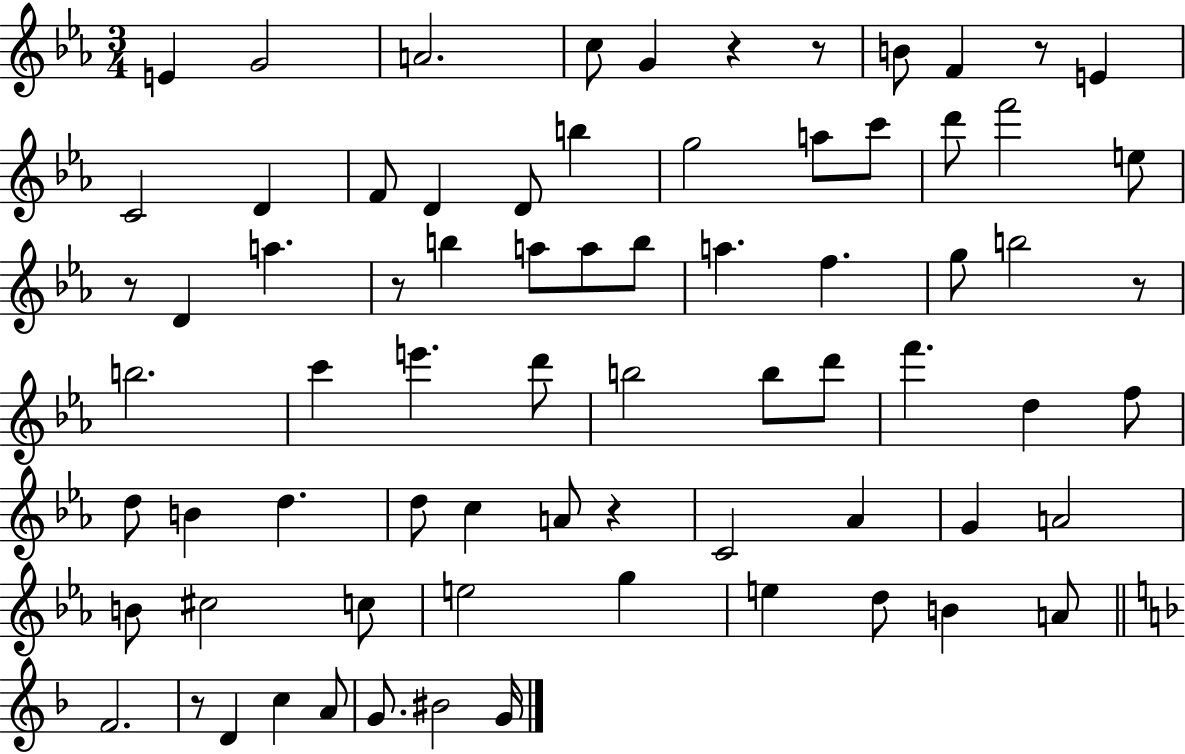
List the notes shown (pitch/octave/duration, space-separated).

E4/q G4/h A4/h. C5/e G4/q R/q R/e B4/e F4/q R/e E4/q C4/h D4/q F4/e D4/q D4/e B5/q G5/h A5/e C6/e D6/e F6/h E5/e R/e D4/q A5/q. R/e B5/q A5/e A5/e B5/e A5/q. F5/q. G5/e B5/h R/e B5/h. C6/q E6/q. D6/e B5/h B5/e D6/e F6/q. D5/q F5/e D5/e B4/q D5/q. D5/e C5/q A4/e R/q C4/h Ab4/q G4/q A4/h B4/e C#5/h C5/e E5/h G5/q E5/q D5/e B4/q A4/e F4/h. R/e D4/q C5/q A4/e G4/e. B#4/h G4/s